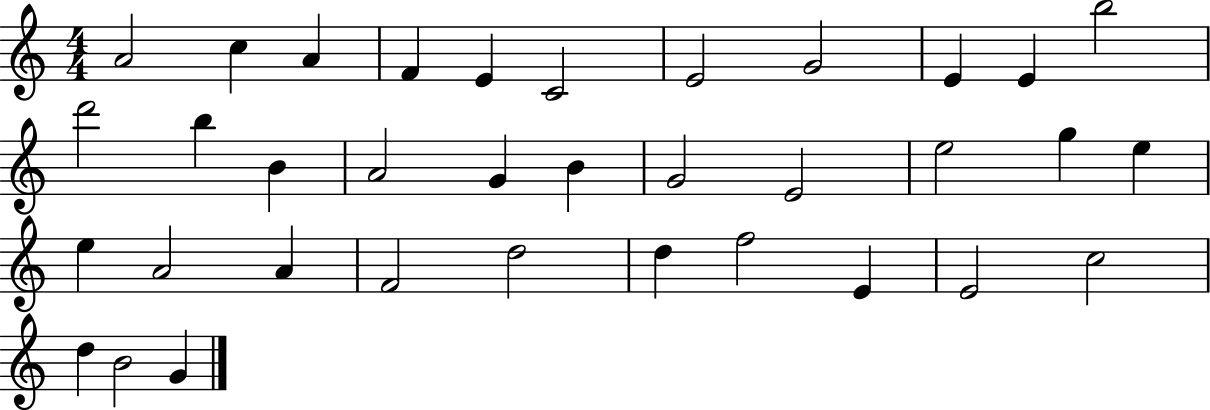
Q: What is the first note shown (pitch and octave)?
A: A4